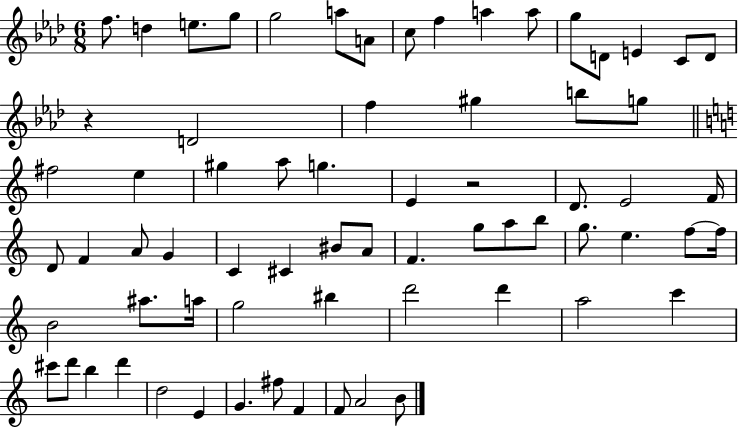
{
  \clef treble
  \numericTimeSignature
  \time 6/8
  \key aes \major
  f''8. d''4 e''8. g''8 | g''2 a''8 a'8 | c''8 f''4 a''4 a''8 | g''8 d'8 e'4 c'8 d'8 | \break r4 d'2 | f''4 gis''4 b''8 g''8 | \bar "||" \break \key a \minor fis''2 e''4 | gis''4 a''8 g''4. | e'4 r2 | d'8. e'2 f'16 | \break d'8 f'4 a'8 g'4 | c'4 cis'4 bis'8 a'8 | f'4. g''8 a''8 b''8 | g''8. e''4. f''8~ f''16 | \break b'2 ais''8. a''16 | g''2 bis''4 | d'''2 d'''4 | a''2 c'''4 | \break cis'''8 d'''8 b''4 d'''4 | d''2 e'4 | g'4. fis''8 f'4 | f'8 a'2 b'8 | \break \bar "|."
}